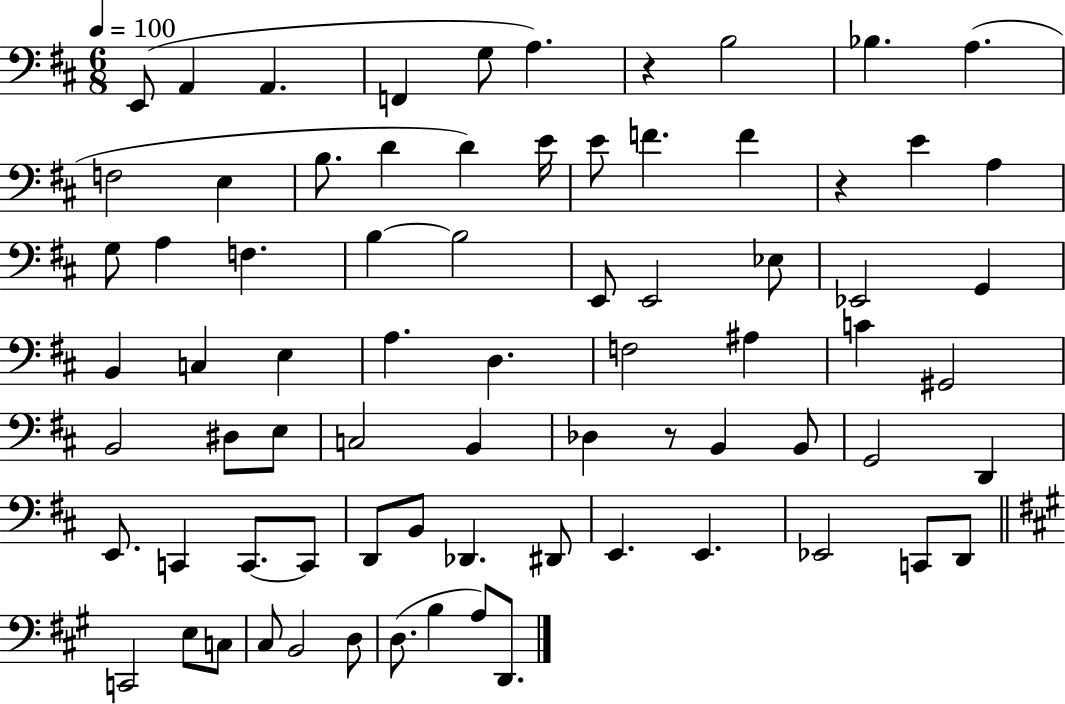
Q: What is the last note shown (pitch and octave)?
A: D2